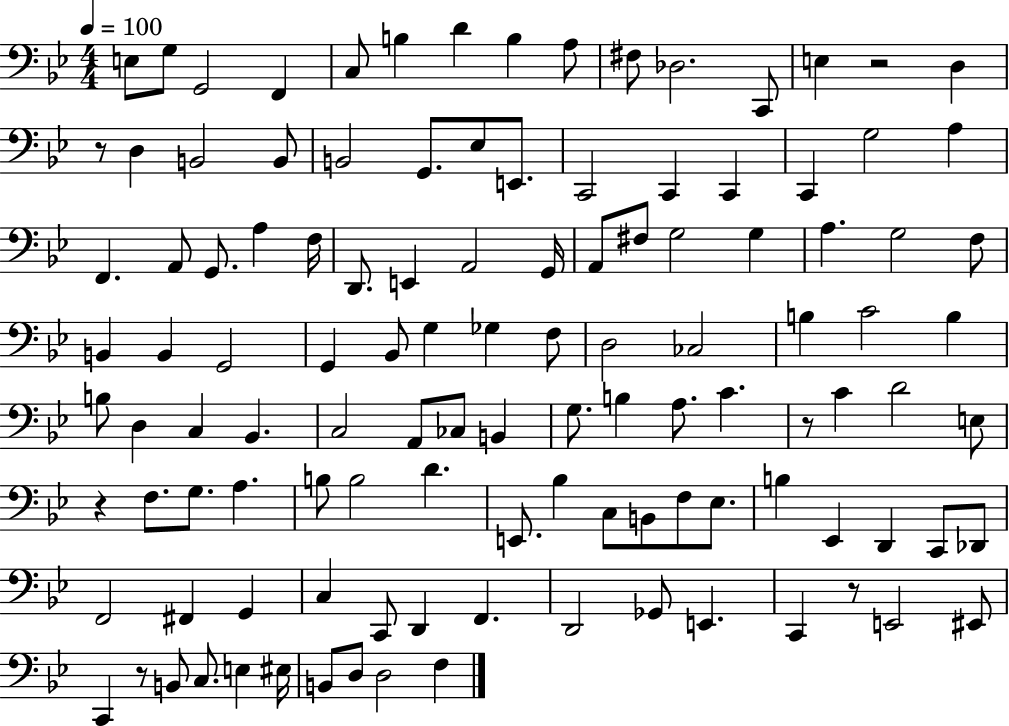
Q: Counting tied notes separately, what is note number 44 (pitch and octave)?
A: B2